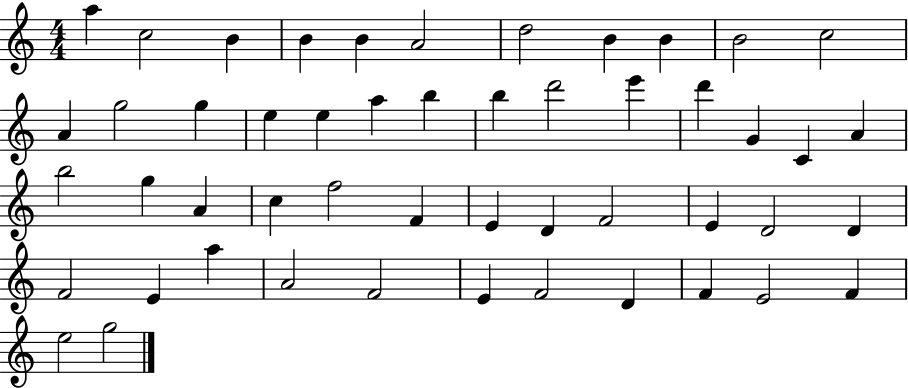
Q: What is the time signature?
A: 4/4